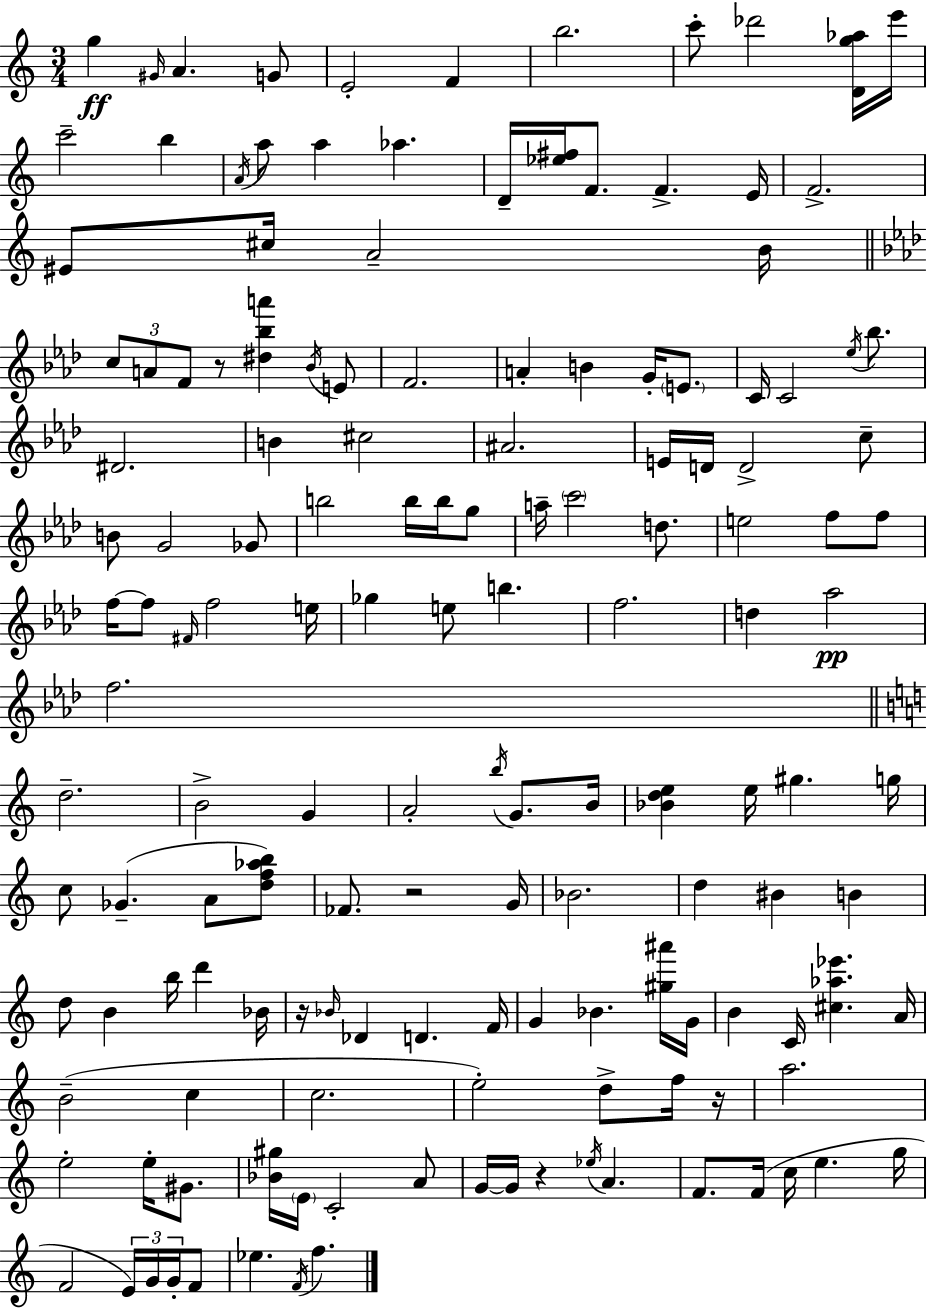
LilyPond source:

{
  \clef treble
  \numericTimeSignature
  \time 3/4
  \key a \minor
  g''4\ff \grace { gis'16 } a'4. g'8 | e'2-. f'4 | b''2. | c'''8-. des'''2 <d' g'' aes''>16 e'''16 | \break c'''2-- b''4 | \acciaccatura { a'16 } a''8 a''4 aes''4. | d'16-- <ees'' fis''>16 f'8. f'4.-> e'16 | f'2.-> | \break eis'8 cis''16 a'2-- b'16 | \bar "||" \break \key aes \major \tuplet 3/2 { c''8 a'8 f'8 } r8 <dis'' bes'' a'''>4 \acciaccatura { bes'16 } e'8 | f'2. | a'4-. b'4 g'16-. \parenthesize e'8. | c'16 c'2 \acciaccatura { ees''16 } bes''8. | \break dis'2. | b'4 cis''2 | ais'2. | e'16 d'16 d'2-> c''8-- | \break b'8 g'2 ges'8 | b''2 b''16 b''16 g''8 | a''16-- \parenthesize c'''2 d''8. | e''2 f''8 f''8 | \break f''16~ f''8 \grace { fis'16 } f''2 e''16 | ges''4 e''8 b''4. | f''2. | d''4 aes''2\pp | \break f''2. | \bar "||" \break \key c \major d''2.-- | b'2-> g'4 | a'2-. \acciaccatura { b''16 } g'8. b'16 | <bes' d'' e''>4 e''16 gis''4. g''16 | \break c''8 ges'4.--( a'8 <d'' f'' aes'' b''>8) | fes'8. r2 g'16 | bes'2. | d''4 bis'4 b'4 | \break d''8 b'4 b''16 d'''4 bes'16 | r16 \grace { bes'16 } des'4 d'4. f'16 | g'4 bes'4. <gis'' ais'''>16 g'16 | b'4 c'16 <cis'' aes'' ees'''>4. a'16 | \break b'2--( c''4 | c''2. | e''2-.) d''8-> f''16 r16 | a''2. | \break e''2-. e''16-. gis'8. | <bes' gis''>16 \parenthesize e'16 c'2-. a'8 | g'16~ g'16 r4 \acciaccatura { ees''16 } a'4. | f'8. f'16( c''16 e''4. g''16 | \break f'2 \tuplet 3/2 { e'16) g'16 g'16-. } f'8 | ees''4. \acciaccatura { f'16 } f''4. | \bar "|."
}